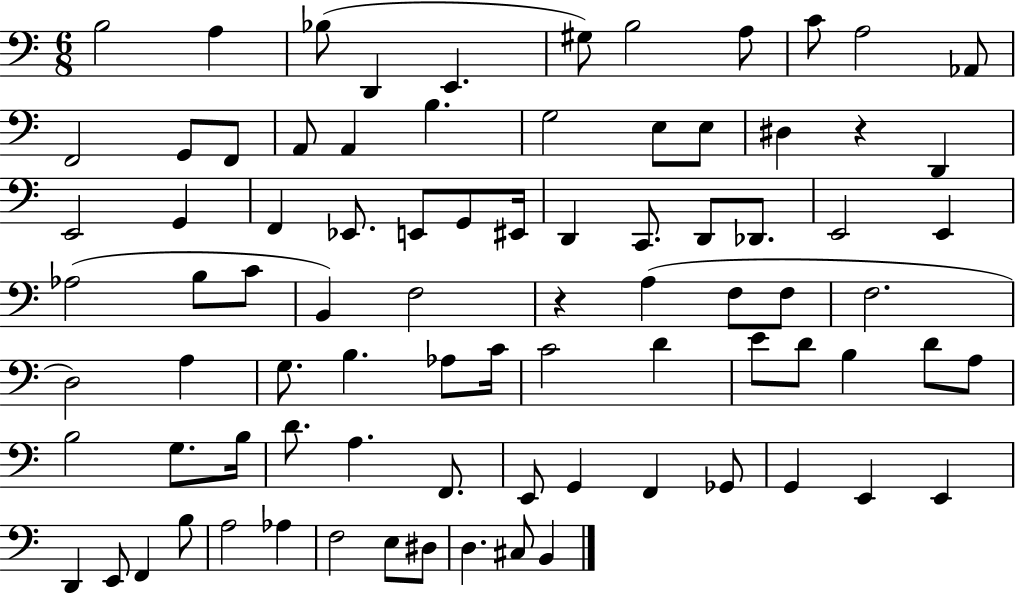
X:1
T:
M:6/8
L:1/8
K:C clef=bass
B,4 A,2 | (_B, D,,2 E,,3 | ^G,) B,4 A, | C A,4 _A,, |
F,,4 G,, F,, | A,, A,,2 B,3 | G,4 E, E, | ^D,2 z2 =D,,2 |
E,,4 G,,2 | F,,2 _E,,3/2 =E,, G,, ^E,,/2 | D,,2 C,,3/2 D,, _D,,3/2 | E,,4 E,,2 |
(_A,4 B, C | B,,2) F,4 | z2 (A,2 F, F, | F,6 |
D,4) A,2 | G,3/2 B,3 _A, C/2 | C4 D2 | E D B,2 D A, |
B,4 G,3/2 B,/2 | D3/2 A,3 F,,3/2 | E,, G,,2 F,,2 _G,, | G,,2 E,,2 E,,2 |
D,,2 E,, F,,2 B, | A,4 _A,2 | F,4 E, ^D, | D,3 ^C, B,,2 |]